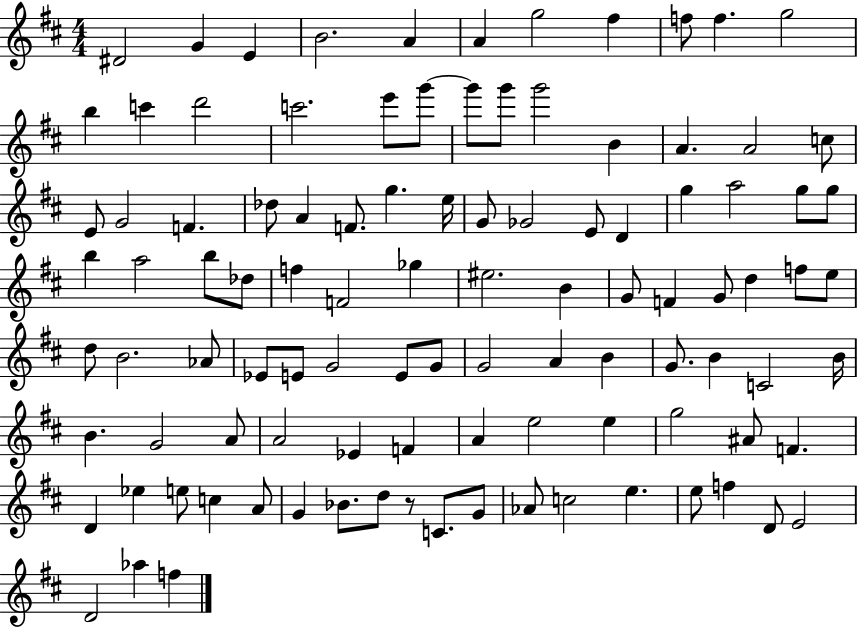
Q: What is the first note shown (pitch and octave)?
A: D#4